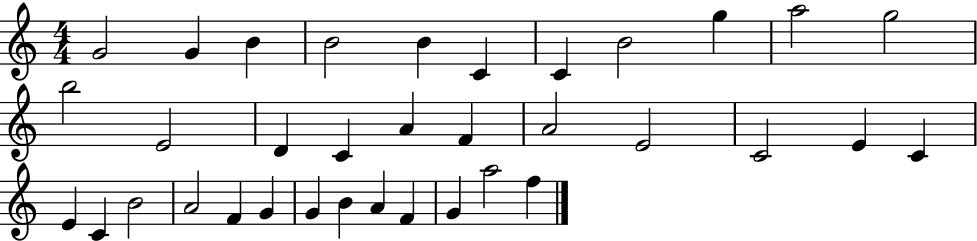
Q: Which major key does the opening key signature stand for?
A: C major